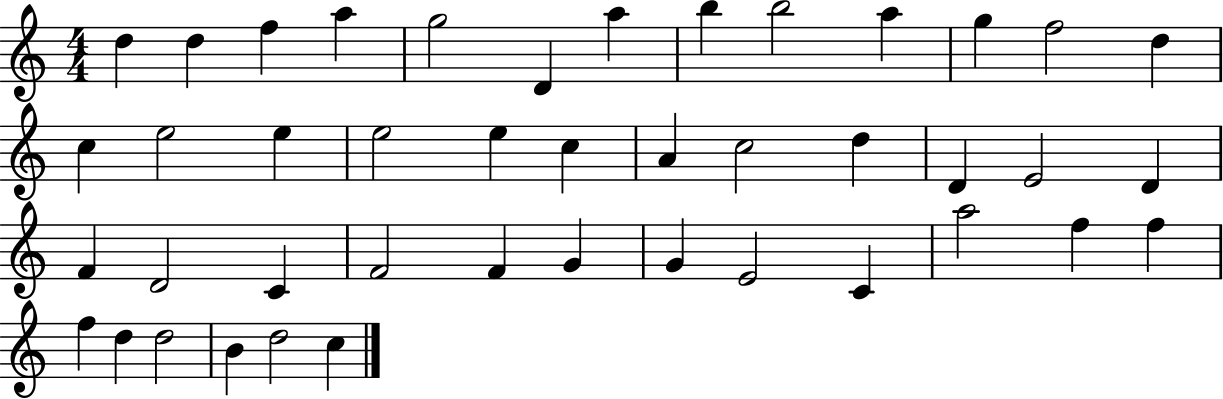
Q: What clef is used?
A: treble